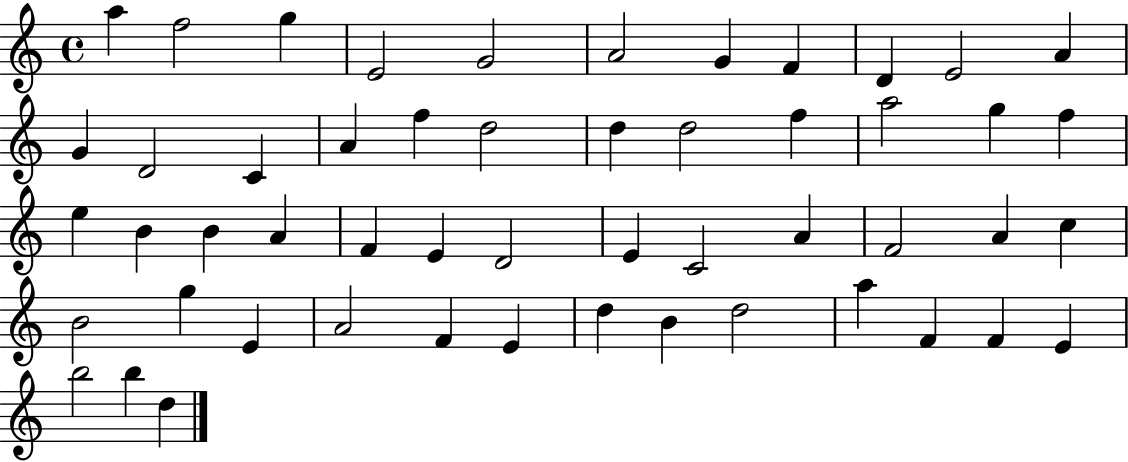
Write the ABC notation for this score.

X:1
T:
M:C
L:1/8
K:C
a2 f4 g2 | E4 G4 | A4 G2 F2 | D2 E4 A2 |
G2 D4 C2 | A2 f2 d4 | d2 d4 f2 | a4 g2 f2 |
e2 B2 B2 A2 | F2 E2 D4 | E2 C4 A2 | F4 A2 c2 |
B4 g2 E2 | A4 F2 E2 | d2 B2 d4 | a2 F2 F2 E2 |
b4 b2 d2 |]